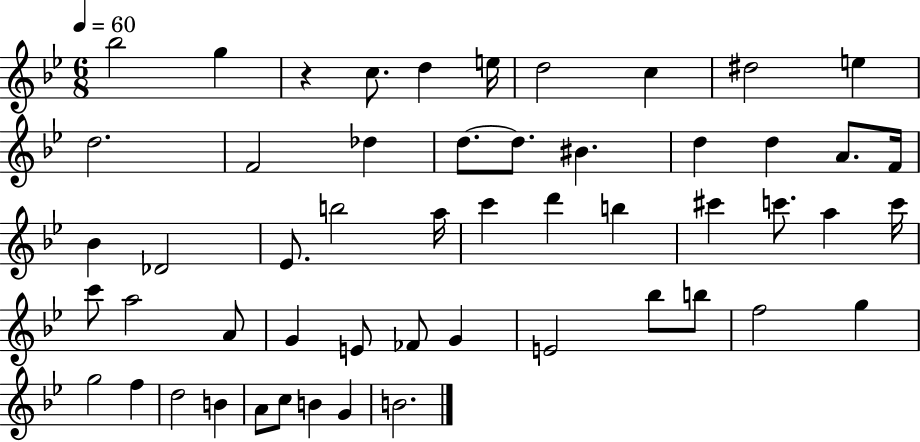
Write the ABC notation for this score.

X:1
T:
M:6/8
L:1/8
Q:1/4=60
K:Bb
b4 g2 | z2 c3/2 d2 =e/2 | d4 c2 | ^d4 =e2 |
d6 | F4 _d2 | d3/2- d3/2 ^B3 | d2 d2 A3/2 F/2 |
B2 _D4 | E3/2 =b4 a/2 | c'2 d'2 =b2 | ^c'2 =c'3/2 a2 =c'/2 |
c' a4 A | G2 =E _F G2 | =E4 b =b | f4 g2 |
g4 f2 | d4 =B2 | A c =B2 G2 | =B6 |]